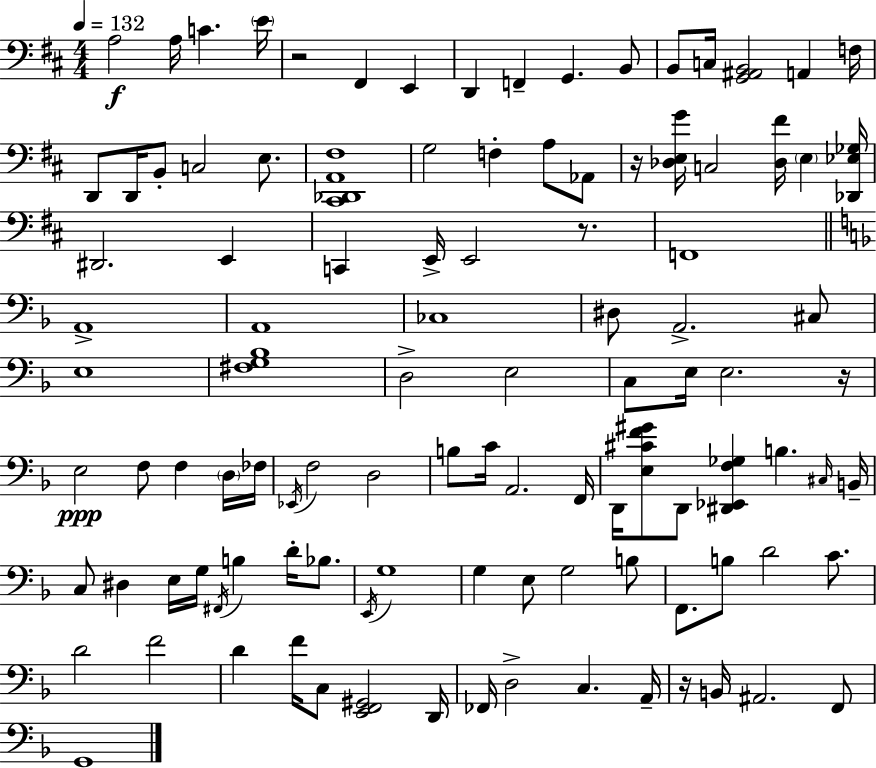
{
  \clef bass
  \numericTimeSignature
  \time 4/4
  \key d \major
  \tempo 4 = 132
  a2\f a16 c'4. \parenthesize e'16 | r2 fis,4 e,4 | d,4 f,4-- g,4. b,8 | b,8 c16 <g, ais, b,>2 a,4 f16 | \break d,8 d,16 b,8-. c2 e8. | <cis, des, a, fis>1 | g2 f4-. a8 aes,8 | r16 <des e g'>16 c2 <des fis'>16 \parenthesize e4 <des, ees ges>16 | \break dis,2. e,4 | c,4 e,16-> e,2 r8. | f,1 | \bar "||" \break \key f \major a,1-> | a,1 | ces1 | dis8 a,2.-> cis8 | \break e1 | <fis g bes>1 | d2-> e2 | c8 e16 e2. r16 | \break e2\ppp f8 f4 \parenthesize d16 fes16 | \acciaccatura { ees,16 } f2 d2 | b8 c'16 a,2. f,16 | d,16 <e cis' f' gis'>8 d,8 <dis, ees, f ges>4 b4. \grace { cis16 } b,16-- | \break c8 dis4 e16 g16 \acciaccatura { fis,16 } b4 d'16-. bes8. | \acciaccatura { e,16 } g1 | g4 e8 g2 b8 | f,8. b8 d'2 c'8. | \break d'2 f'2 | d'4 f'16 c8 <e, f, gis,>2 d,16 | fes,16 d2-> c4. a,16-- | r16 b,16 ais,2. f,8 | \break g,1 | \bar "|."
}